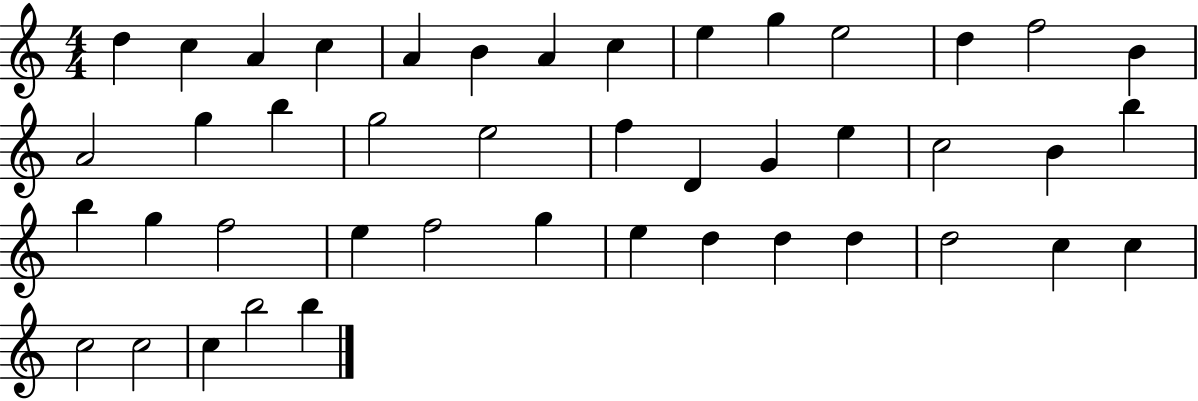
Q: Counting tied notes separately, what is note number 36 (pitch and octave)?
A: D5